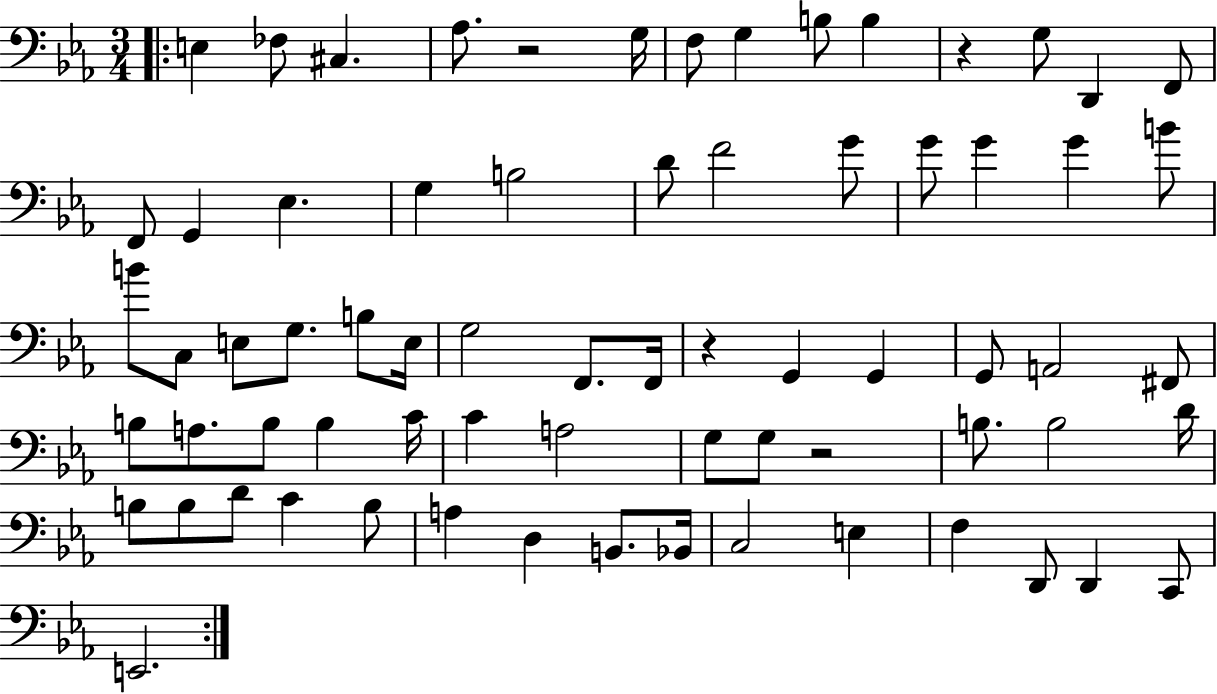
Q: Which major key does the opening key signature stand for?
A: Eb major